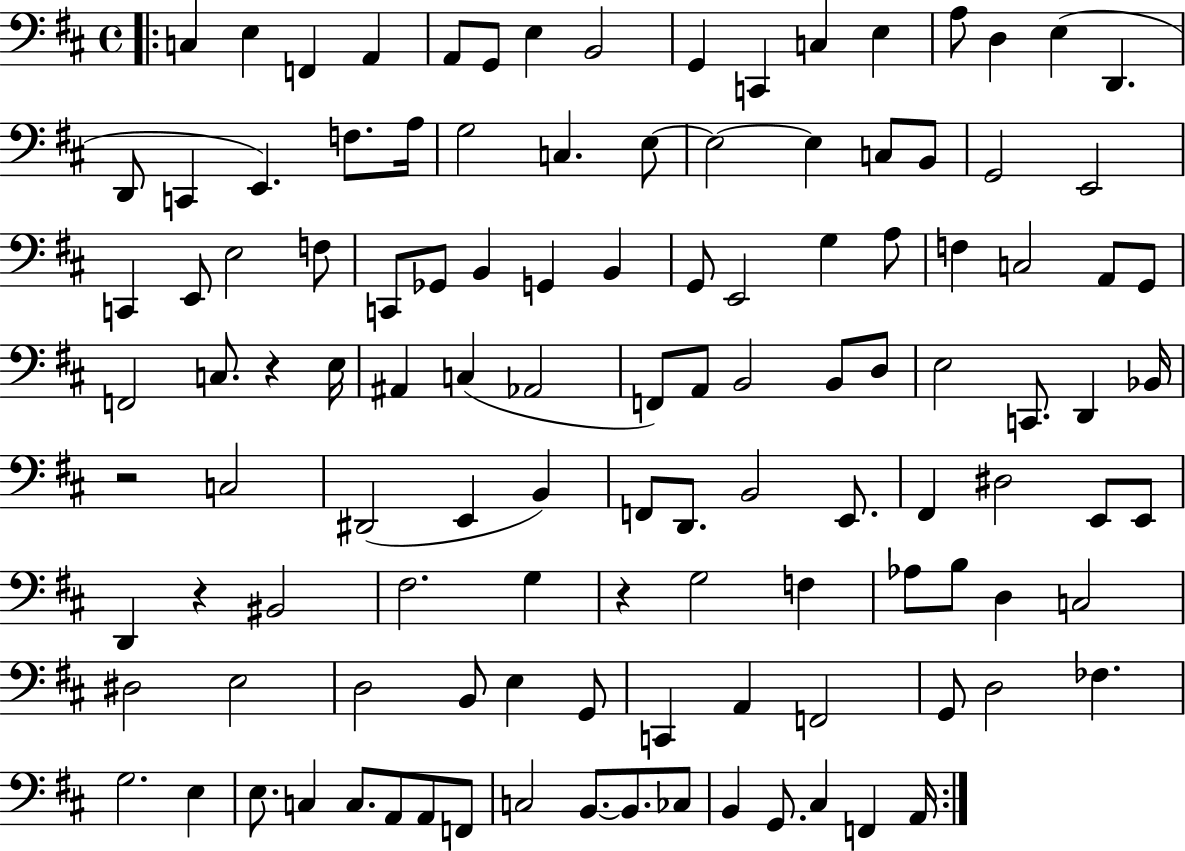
X:1
T:
M:C
L:1/8
K:D clef=bass
|: =C,2 E,2 =F,,2 A,,2 | A,, G,, E,2 B,,4 | G,,2 =C,,2 =C,2 E,2 | A, D,2 (E,2 D,,3 |
D,, =C,,2 E,,3) =F,3/2 A,/2 | G,4 =C,3 E,- | E,4- E,2 =C, B,, | G,,4 E,,4 |
=C,,2 E,, E,4 =F, | =C,, _G,, B,,2 =G,,2 B,,2 | G,, E,,4 G,2 A, | =F,2 =C,4 A,, G,, |
=F,,4 =C,3/2 z2 E,/2 | ^A,,2 (=C,2 _A,,4 | =F,,) A,, B,,4 B,, D, | E,4 =C,,3/2 D,,2 _B,,/2 |
z4 =C,4 | (^D,,4 E,,2 B,,2) | =F,, D,,3/2 B,,4 E,,3/2 | F,,2 ^D,4 E,, E,, |
D,,2 z2 ^B,,4 | F,6 G,2 | z2 G,4 =F,2 | _A, B, D,2 =C,4 |
^D,4 E,4 | D,4 B,, E,2 G,, | =C,,2 A,,2 =F,,4 | G,, D,4 _F,3 |
G,6 E,2 | E,3/2 =C,2 =C,3/2 A,, A,, =F,, | =C,4 B,,3/2- B,,3/2 _C, | B,,2 G,,3/2 C,2 =F,,2 A,,/2 :|